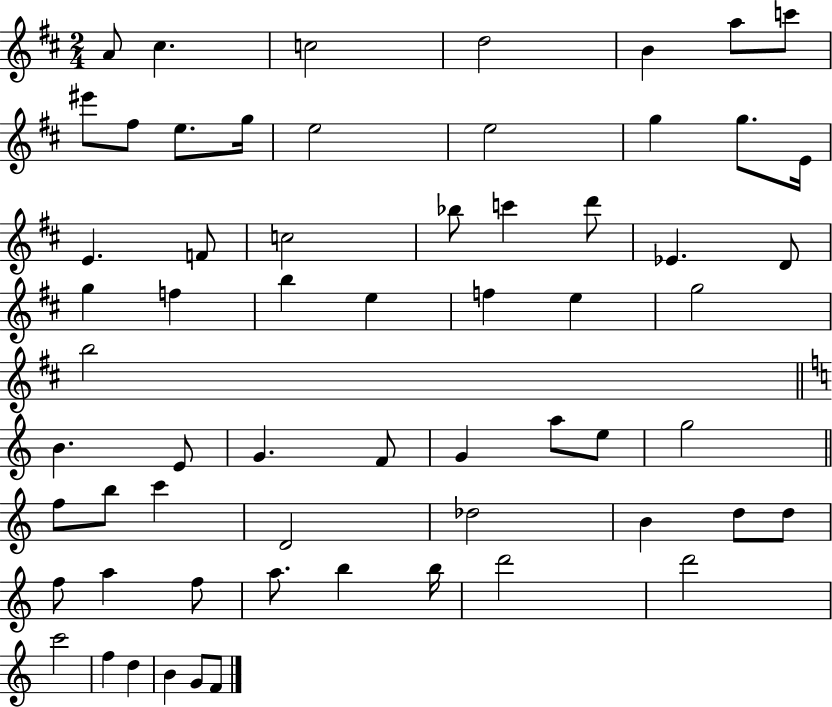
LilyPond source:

{
  \clef treble
  \numericTimeSignature
  \time 2/4
  \key d \major
  a'8 cis''4. | c''2 | d''2 | b'4 a''8 c'''8 | \break eis'''8 fis''8 e''8. g''16 | e''2 | e''2 | g''4 g''8. e'16 | \break e'4. f'8 | c''2 | bes''8 c'''4 d'''8 | ees'4. d'8 | \break g''4 f''4 | b''4 e''4 | f''4 e''4 | g''2 | \break b''2 | \bar "||" \break \key c \major b'4. e'8 | g'4. f'8 | g'4 a''8 e''8 | g''2 | \break \bar "||" \break \key a \minor f''8 b''8 c'''4 | d'2 | des''2 | b'4 d''8 d''8 | \break f''8 a''4 f''8 | a''8. b''4 b''16 | d'''2 | d'''2 | \break c'''2 | f''4 d''4 | b'4 g'8 f'8 | \bar "|."
}